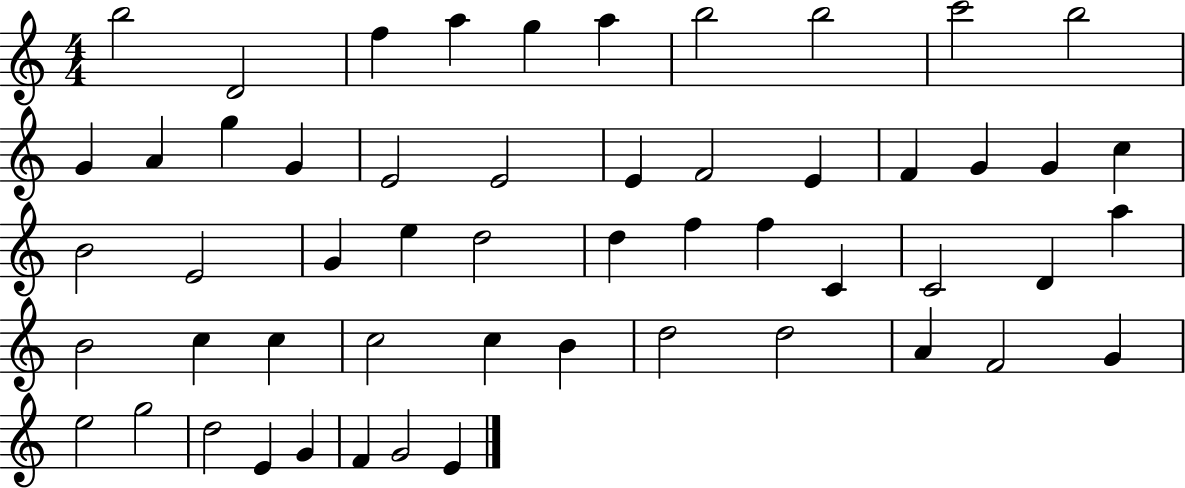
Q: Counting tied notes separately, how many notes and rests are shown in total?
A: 54